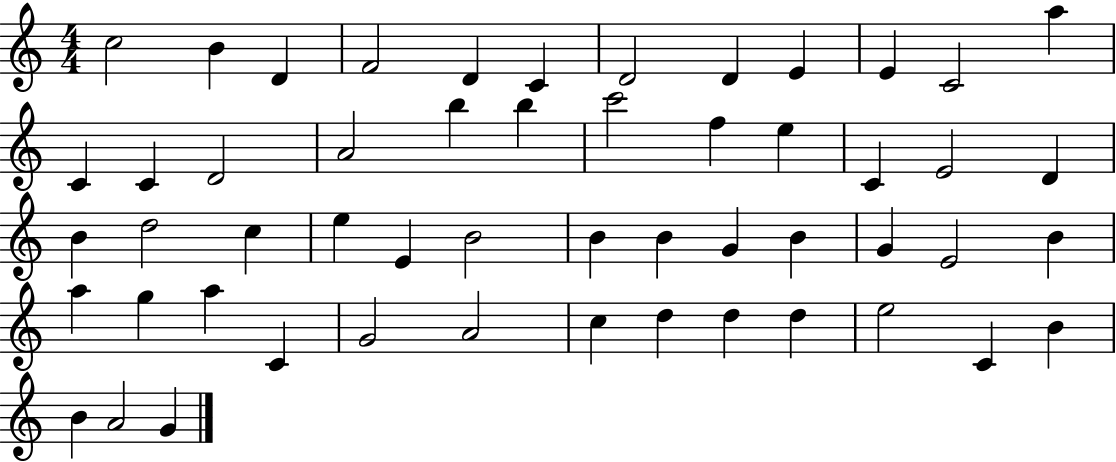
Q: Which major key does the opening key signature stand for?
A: C major